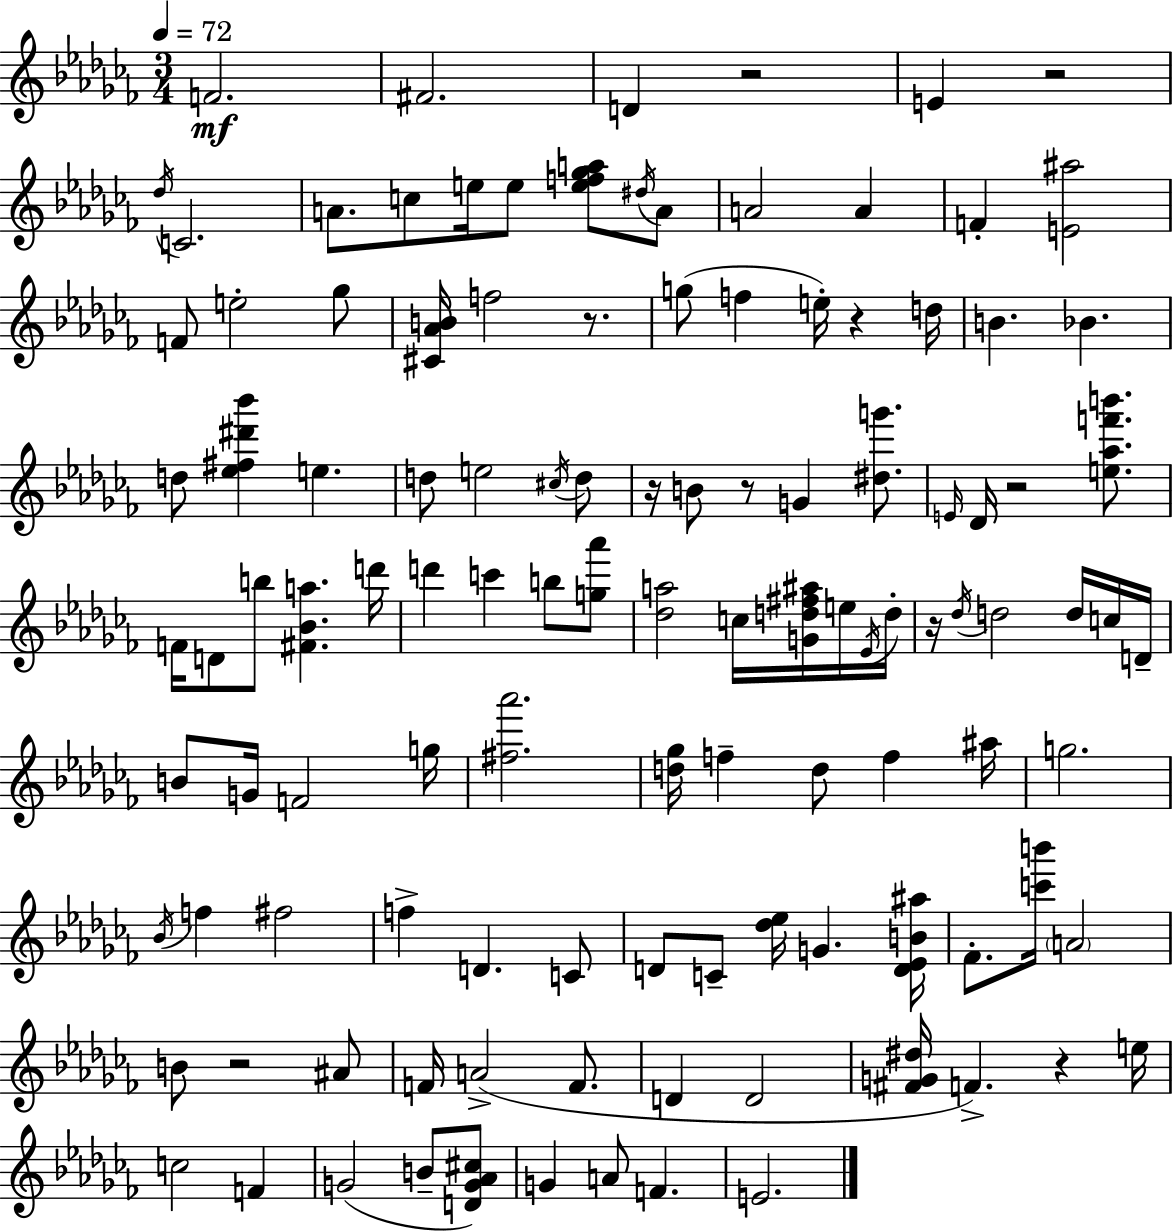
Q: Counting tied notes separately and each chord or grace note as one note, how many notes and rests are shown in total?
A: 115